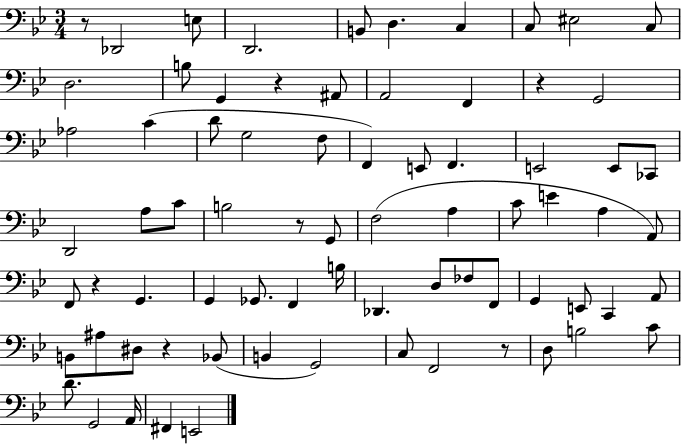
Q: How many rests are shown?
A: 7